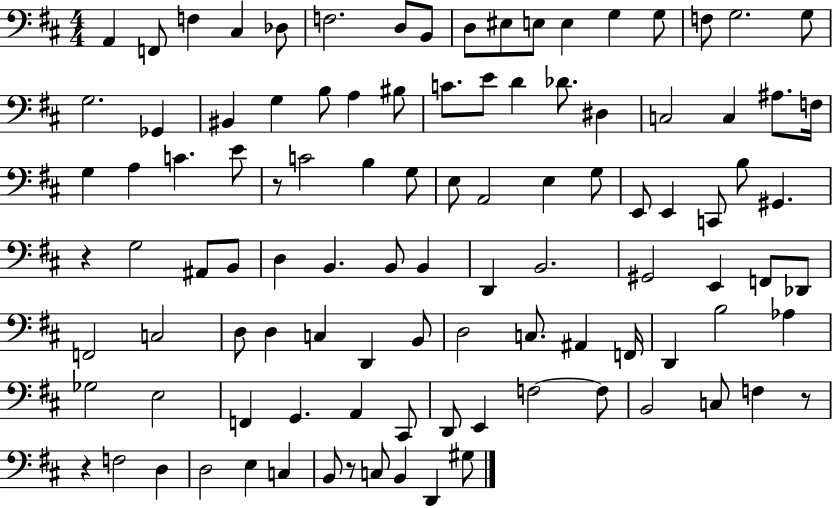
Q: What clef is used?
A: bass